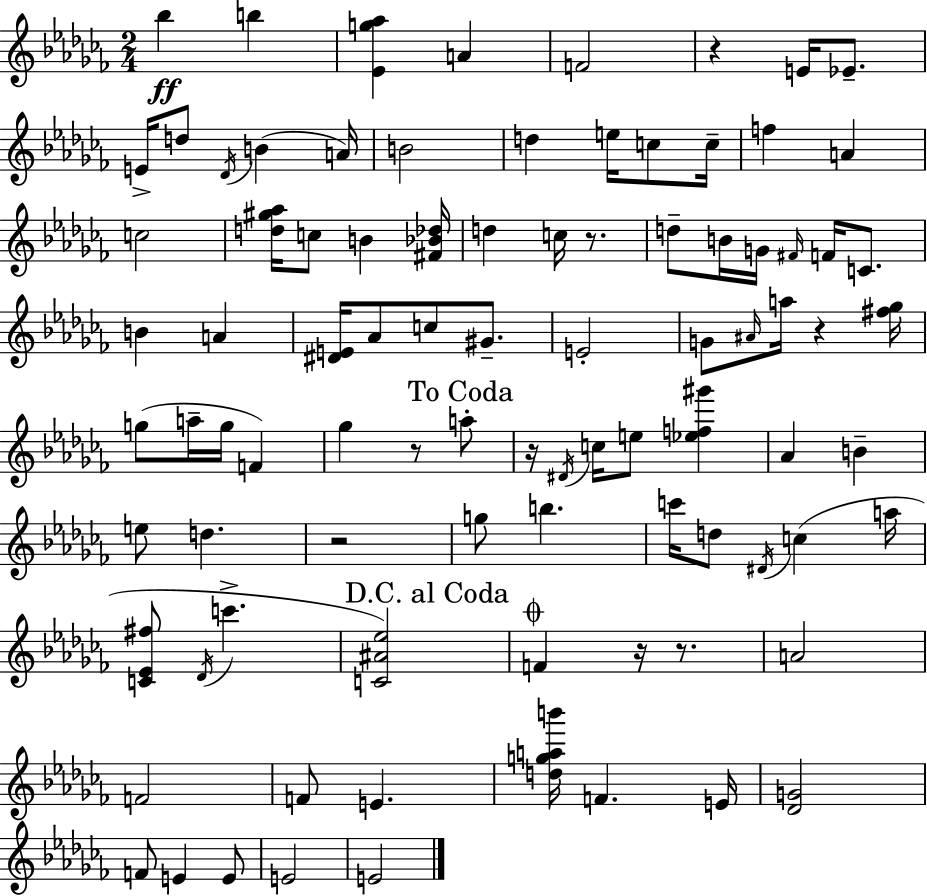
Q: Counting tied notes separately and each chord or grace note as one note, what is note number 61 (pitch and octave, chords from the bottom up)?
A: D5